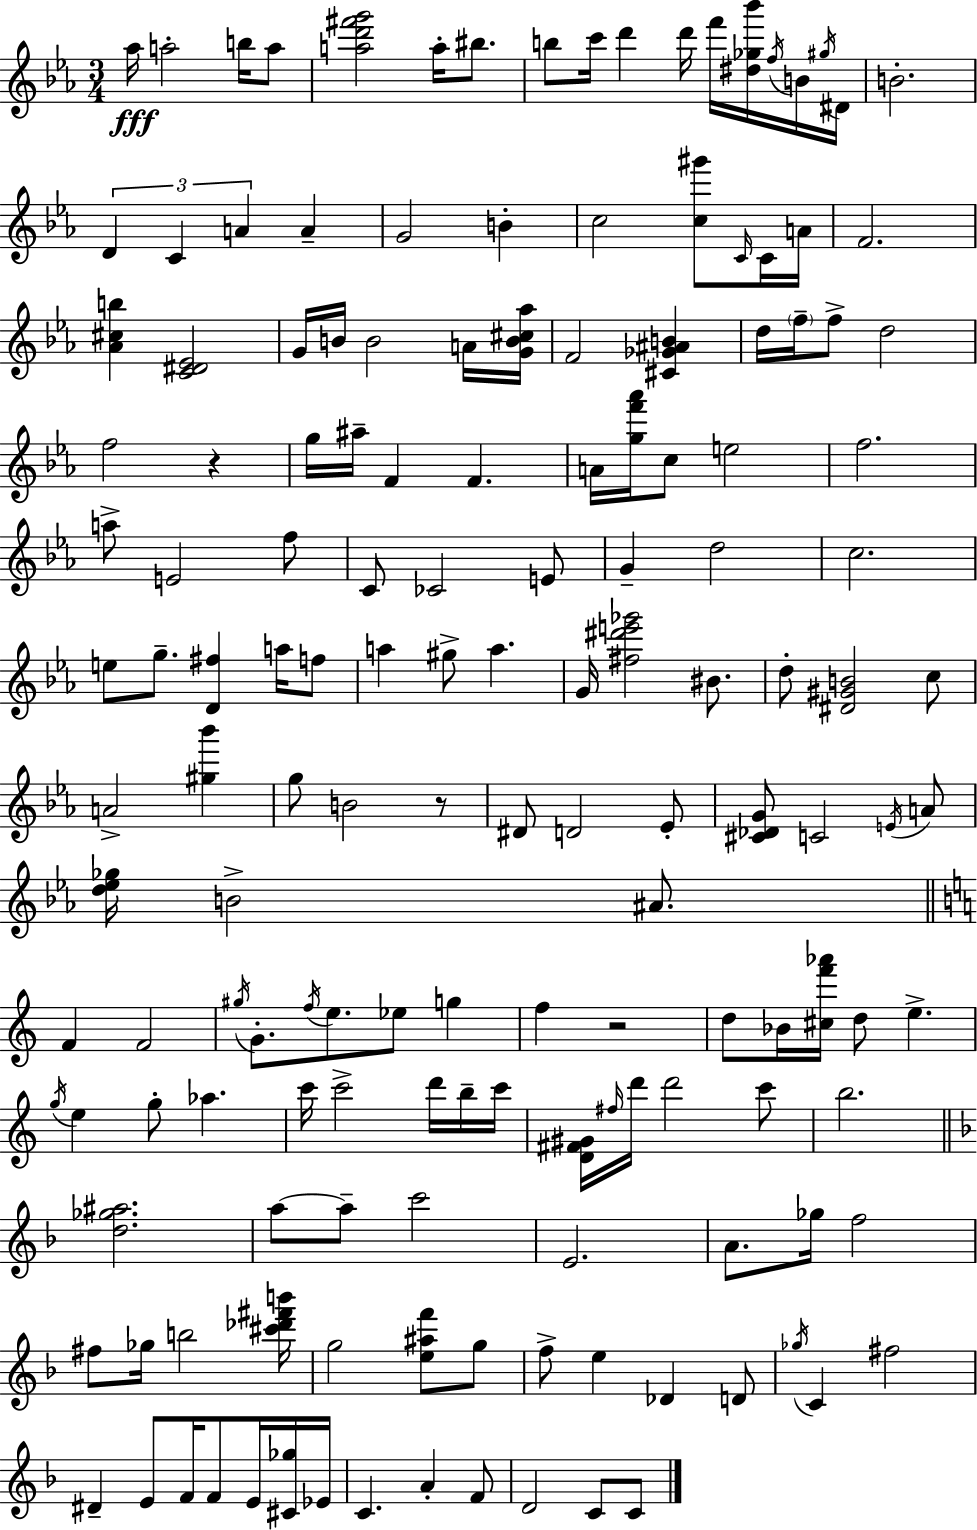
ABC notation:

X:1
T:
M:3/4
L:1/8
K:Cm
!fff!a/2 .=a4 =b/2 =a | [=ad'^f'g']4 .=a/2 ^b3/2 | =b c'/2 d'2 d'/2 f'/2 [^d_g_b']/2 {/f/2} =B/2 {/^g/2} ^D/2 | .=B6 |
(3D2 C2 =A2 !tenuto!=A2 | G4 .=B2 | c4 [c^g'] {C/2} C/2 =A/2 | F6 |
[A^c=b]2 [=C^DE]4 | G/2 =B/2 =B4 =A/2 [G=B^c_a]/2 | F4 [^C_G^A=B]2 | d/2 !tenuto!f/2 !accent!f d4 |
f4 z2 | g/2 !tenuto!^a/2 F2 F3 | =A/2 [gf'_a']/2 c =e4 | f6 |
!accent!=a =E4 f | C _C4 =E | !tenuto!G2 d4 | c6 |
=e !tenuto!g3/2 [D^f]2 =a/2 =f | =a2 !accent!^g =a3 | G/2 [^f^d'=e'_g']4 ^B3/2 | .d [^D^G=B]4 c |
!accent!=A4 [^gb']2 | g =B4 z | ^D =D4 .E | [^C_DG] =C4 {/=E/2} =A |
[de_g]/2 !accent!=B4 ^A3/2 ||
K:Am
F2 F4 | {/^g/2} .=G3/2 {/f/2} e3/2 _e =g2 | f2 z4 | d _B/2 [^cf'_a']/2 d !accent!e3 |
{/g/2} e2 .g _a3 | c'/2 !accent!c'4 d'/2 !tenuto!b/2 c'/2 | [D^F^G]/2 {^f/2} d'/2 d'4 c' | b6 ||
K:F
[d_g^a]6 | a- !tenuto!a c'4 | E6 | A3/2 _g/2 f4 |
^f _g/2 =b4 [^c'_d'^f'=b']/2 | g4 [e^af'] g | !accent!f e2 _D2 =D | {/_g/2} C2 ^f4 |
!tenuto!^D2 E F/2 F E/2 [^C_g]/2 _E/2 | C3 .A2 F | D4 C C |]